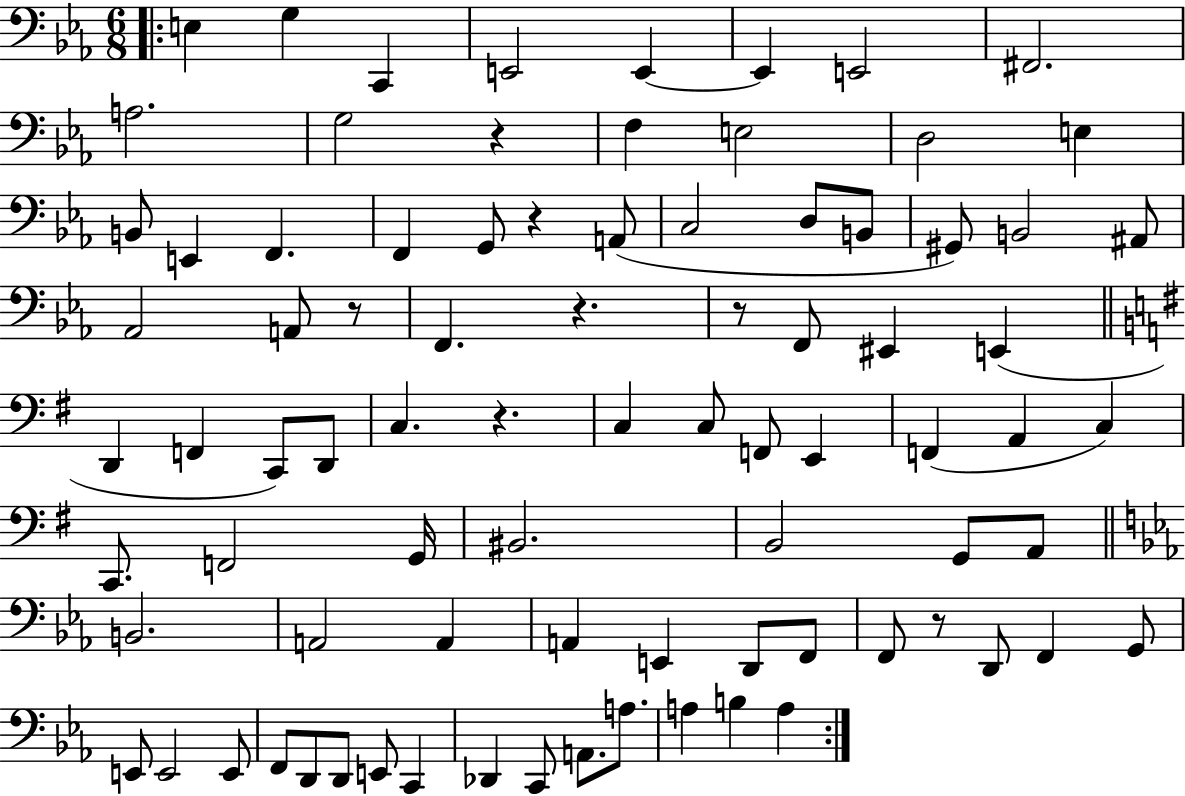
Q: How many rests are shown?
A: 7